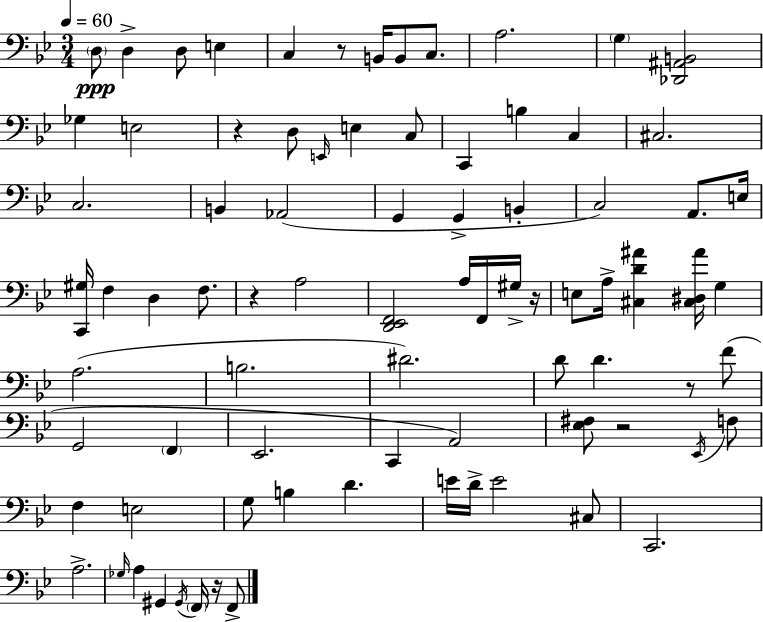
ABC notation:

X:1
T:
M:3/4
L:1/8
Q:1/4=60
K:Gm clef=bass
!ppp!D, !accent!D,2 D, =E,2 | C,2 z =B,,/2 =B,, C,3/2 | A,6 | G,2 [_D,,^A,,=B,,]4 |
_G,2 =E,4 | z2 D, {=E,,/2} =E,2 C, | C,,2 =B,2 C,2 | ^C,6 |
C,6 | =B,,2 (_A,,4 | G,,2 !accent!G,,2 .=B,,2 | C,4) A,,3/2 =E,/2 |
[C,,^G,]/2 F,2 D,2 F,3/2 | z2 A,4 | [D,,E,,F,,]4 A,/2 F,,/2 !accent!^G,/2 z/2 | =E, !accent!A,/2 [^C,D^A]2 [^C,^D,^A]/2 G,2 |
(A,6 | =B,6 | ^D6) | D D3 z (F |
G,,4 F,,2 | E,,6 | C,,2 A,,4) | [E,^F,] z4 {/E,,/2} =F, |
F,2 =E,4 | G, =B,2 D3 | =E/2 !accent!D/2 =E4 ^C, | C,,6 |
!accent!A,6 | {_G,/2} A,2 ^G,,2 {/^G,,/2} F,,/2 z/2 !accent!F,, |]